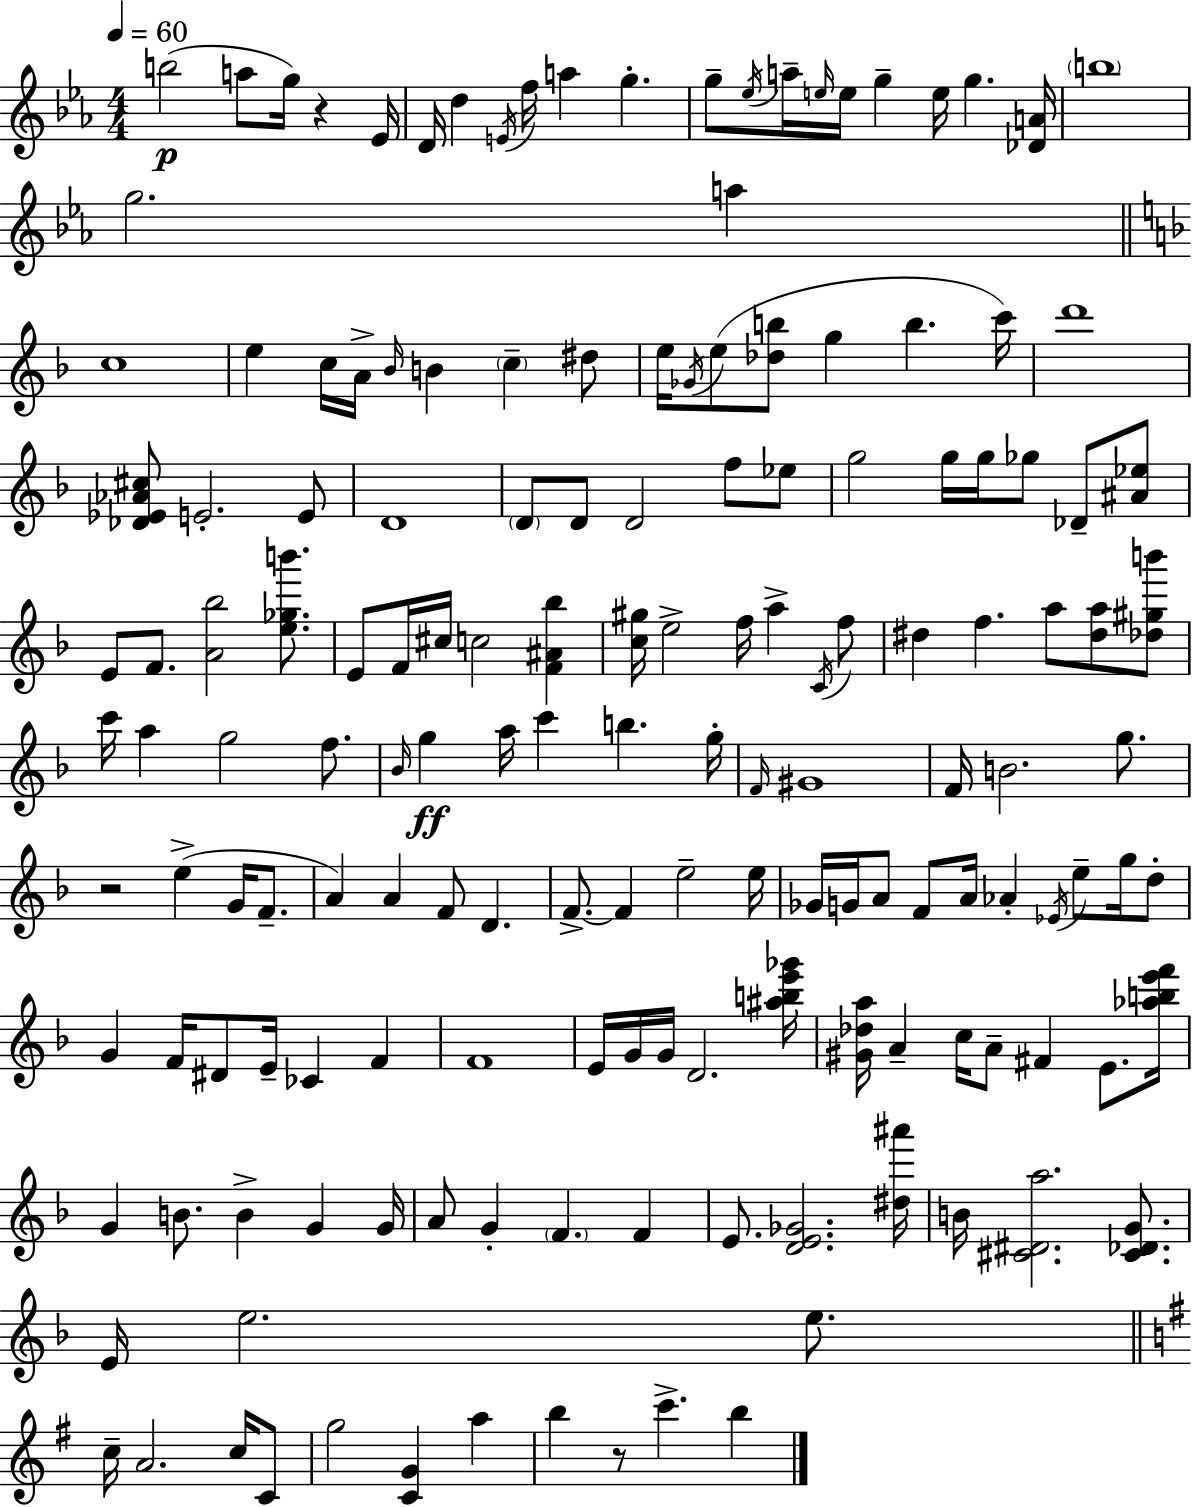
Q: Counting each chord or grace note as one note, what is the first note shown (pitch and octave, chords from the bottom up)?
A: B5